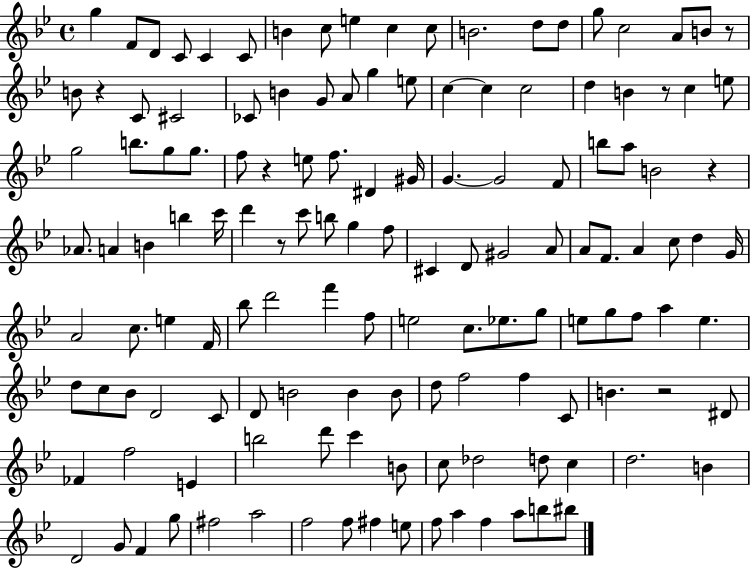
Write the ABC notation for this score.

X:1
T:
M:C
L:1/8
K:Bb
g2 F D C C2 C | =B2 c =e2 c2 c | =B6 d d | g c4 A =B z |
=B z2 C ^C4 | _C =B2 G A g2 =e | c2- c2 c4 | d2 =B2 z c2 =e |
g4 =b3/2 g g3/2 | f z2 =e f3/2 ^D2 ^G/2 | G3- G4 F | =b a =B4 z2 |
_A3/2 =A2 =B2 =b2 c'/2 | d'2 z c' =b g2 f | ^C2 D ^G4 A | A F3/2 A2 c d2 G/2 |
A4 c3/2 =e2 F/2 | b d'4 f'2 f | =e4 c3/2 _e3/2 g | =e g f a2 =e3 |
d c B D4 C | D =B4 =B2 =B | d f4 f2 C | =B3 z4 ^D |
_F2 =f4 =E2 | =b4 d' c'2 =B | c _d4 =d c2 | d6 =B2 |
D4 G F2 g | ^f4 a4 | f4 f ^f2 =e | f a2 f2 a =b ^b |]